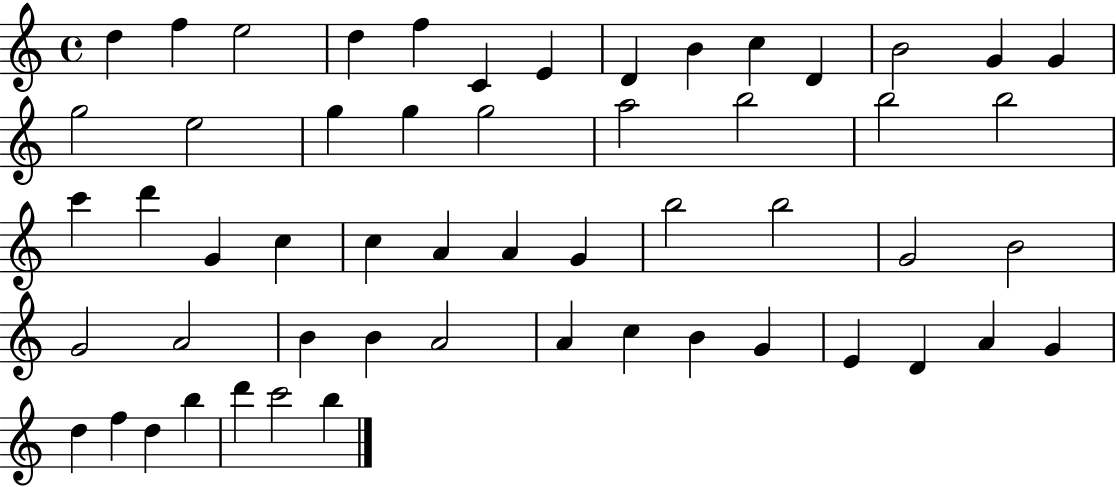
{
  \clef treble
  \time 4/4
  \defaultTimeSignature
  \key c \major
  d''4 f''4 e''2 | d''4 f''4 c'4 e'4 | d'4 b'4 c''4 d'4 | b'2 g'4 g'4 | \break g''2 e''2 | g''4 g''4 g''2 | a''2 b''2 | b''2 b''2 | \break c'''4 d'''4 g'4 c''4 | c''4 a'4 a'4 g'4 | b''2 b''2 | g'2 b'2 | \break g'2 a'2 | b'4 b'4 a'2 | a'4 c''4 b'4 g'4 | e'4 d'4 a'4 g'4 | \break d''4 f''4 d''4 b''4 | d'''4 c'''2 b''4 | \bar "|."
}